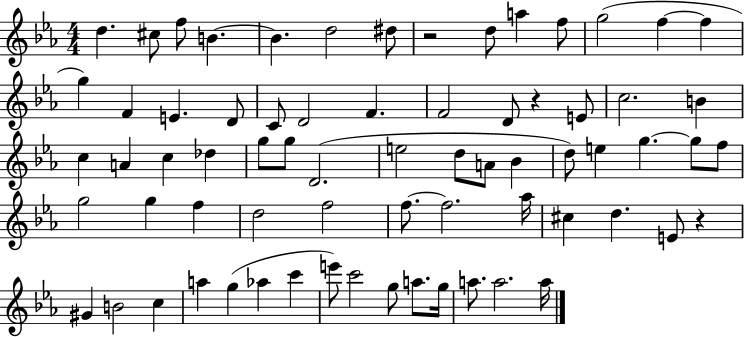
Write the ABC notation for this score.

X:1
T:
M:4/4
L:1/8
K:Eb
d3 ^c f =B3- | =B3 d4 ^d | z4 d =a2 f | (g4 f2- f2 |
g2) F2 =E3 D | C D4 F3 | F4 D z2 =E | c6 =B2 |
c2 =A2 c2 _d2 | g g (D6 | =e4 d =A B2 | d) =e2 g3- g f |
g4 g2 f2 | d4 f4 | f3/2- f6 a/2 | ^c2 d3 =E z2 |
^G2 =B4 c2 | =a2 (g2 _a2 c'2 | =e') c'4 g =a3/2 g/2 | =a3/2 =a6 =a/2 |]